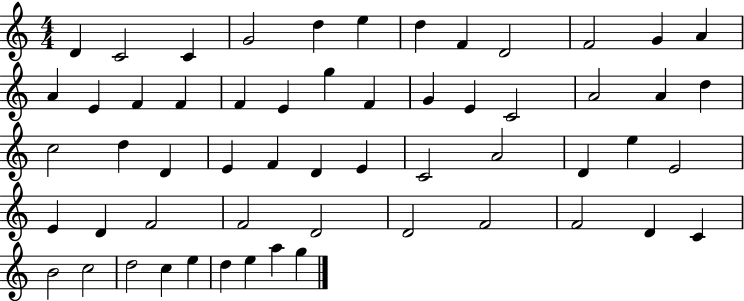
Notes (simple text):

D4/q C4/h C4/q G4/h D5/q E5/q D5/q F4/q D4/h F4/h G4/q A4/q A4/q E4/q F4/q F4/q F4/q E4/q G5/q F4/q G4/q E4/q C4/h A4/h A4/q D5/q C5/h D5/q D4/q E4/q F4/q D4/q E4/q C4/h A4/h D4/q E5/q E4/h E4/q D4/q F4/h F4/h D4/h D4/h F4/h F4/h D4/q C4/q B4/h C5/h D5/h C5/q E5/q D5/q E5/q A5/q G5/q